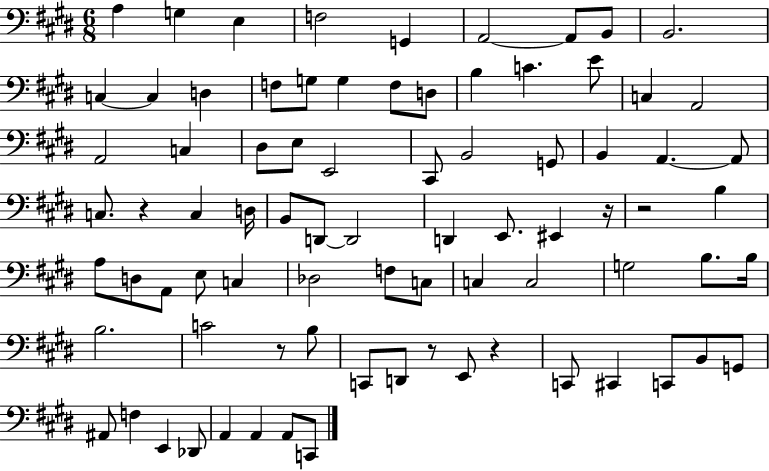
A3/q G3/q E3/q F3/h G2/q A2/h A2/e B2/e B2/h. C3/q C3/q D3/q F3/e G3/e G3/q F3/e D3/e B3/q C4/q. E4/e C3/q A2/h A2/h C3/q D#3/e E3/e E2/h C#2/e B2/h G2/e B2/q A2/q. A2/e C3/e. R/q C3/q D3/s B2/e D2/e D2/h D2/q E2/e. E#2/q R/s R/h B3/q A3/e D3/e A2/e E3/e C3/q Db3/h F3/e C3/e C3/q C3/h G3/h B3/e. B3/s B3/h. C4/h R/e B3/e C2/e D2/e R/e E2/e R/q C2/e C#2/q C2/e B2/e G2/e A#2/e F3/q E2/q Db2/e A2/q A2/q A2/e C2/e